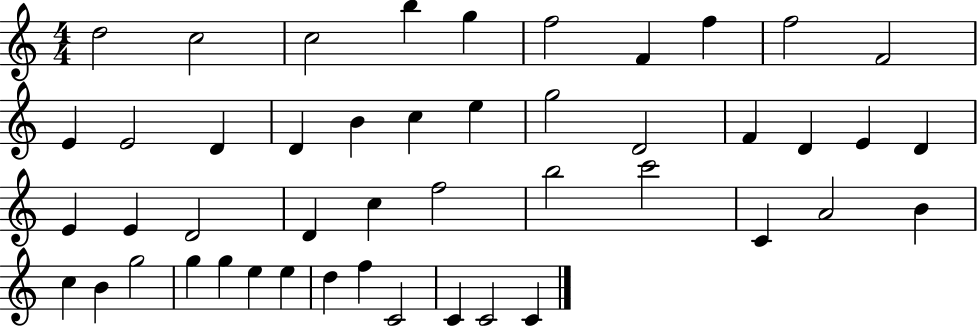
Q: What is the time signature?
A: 4/4